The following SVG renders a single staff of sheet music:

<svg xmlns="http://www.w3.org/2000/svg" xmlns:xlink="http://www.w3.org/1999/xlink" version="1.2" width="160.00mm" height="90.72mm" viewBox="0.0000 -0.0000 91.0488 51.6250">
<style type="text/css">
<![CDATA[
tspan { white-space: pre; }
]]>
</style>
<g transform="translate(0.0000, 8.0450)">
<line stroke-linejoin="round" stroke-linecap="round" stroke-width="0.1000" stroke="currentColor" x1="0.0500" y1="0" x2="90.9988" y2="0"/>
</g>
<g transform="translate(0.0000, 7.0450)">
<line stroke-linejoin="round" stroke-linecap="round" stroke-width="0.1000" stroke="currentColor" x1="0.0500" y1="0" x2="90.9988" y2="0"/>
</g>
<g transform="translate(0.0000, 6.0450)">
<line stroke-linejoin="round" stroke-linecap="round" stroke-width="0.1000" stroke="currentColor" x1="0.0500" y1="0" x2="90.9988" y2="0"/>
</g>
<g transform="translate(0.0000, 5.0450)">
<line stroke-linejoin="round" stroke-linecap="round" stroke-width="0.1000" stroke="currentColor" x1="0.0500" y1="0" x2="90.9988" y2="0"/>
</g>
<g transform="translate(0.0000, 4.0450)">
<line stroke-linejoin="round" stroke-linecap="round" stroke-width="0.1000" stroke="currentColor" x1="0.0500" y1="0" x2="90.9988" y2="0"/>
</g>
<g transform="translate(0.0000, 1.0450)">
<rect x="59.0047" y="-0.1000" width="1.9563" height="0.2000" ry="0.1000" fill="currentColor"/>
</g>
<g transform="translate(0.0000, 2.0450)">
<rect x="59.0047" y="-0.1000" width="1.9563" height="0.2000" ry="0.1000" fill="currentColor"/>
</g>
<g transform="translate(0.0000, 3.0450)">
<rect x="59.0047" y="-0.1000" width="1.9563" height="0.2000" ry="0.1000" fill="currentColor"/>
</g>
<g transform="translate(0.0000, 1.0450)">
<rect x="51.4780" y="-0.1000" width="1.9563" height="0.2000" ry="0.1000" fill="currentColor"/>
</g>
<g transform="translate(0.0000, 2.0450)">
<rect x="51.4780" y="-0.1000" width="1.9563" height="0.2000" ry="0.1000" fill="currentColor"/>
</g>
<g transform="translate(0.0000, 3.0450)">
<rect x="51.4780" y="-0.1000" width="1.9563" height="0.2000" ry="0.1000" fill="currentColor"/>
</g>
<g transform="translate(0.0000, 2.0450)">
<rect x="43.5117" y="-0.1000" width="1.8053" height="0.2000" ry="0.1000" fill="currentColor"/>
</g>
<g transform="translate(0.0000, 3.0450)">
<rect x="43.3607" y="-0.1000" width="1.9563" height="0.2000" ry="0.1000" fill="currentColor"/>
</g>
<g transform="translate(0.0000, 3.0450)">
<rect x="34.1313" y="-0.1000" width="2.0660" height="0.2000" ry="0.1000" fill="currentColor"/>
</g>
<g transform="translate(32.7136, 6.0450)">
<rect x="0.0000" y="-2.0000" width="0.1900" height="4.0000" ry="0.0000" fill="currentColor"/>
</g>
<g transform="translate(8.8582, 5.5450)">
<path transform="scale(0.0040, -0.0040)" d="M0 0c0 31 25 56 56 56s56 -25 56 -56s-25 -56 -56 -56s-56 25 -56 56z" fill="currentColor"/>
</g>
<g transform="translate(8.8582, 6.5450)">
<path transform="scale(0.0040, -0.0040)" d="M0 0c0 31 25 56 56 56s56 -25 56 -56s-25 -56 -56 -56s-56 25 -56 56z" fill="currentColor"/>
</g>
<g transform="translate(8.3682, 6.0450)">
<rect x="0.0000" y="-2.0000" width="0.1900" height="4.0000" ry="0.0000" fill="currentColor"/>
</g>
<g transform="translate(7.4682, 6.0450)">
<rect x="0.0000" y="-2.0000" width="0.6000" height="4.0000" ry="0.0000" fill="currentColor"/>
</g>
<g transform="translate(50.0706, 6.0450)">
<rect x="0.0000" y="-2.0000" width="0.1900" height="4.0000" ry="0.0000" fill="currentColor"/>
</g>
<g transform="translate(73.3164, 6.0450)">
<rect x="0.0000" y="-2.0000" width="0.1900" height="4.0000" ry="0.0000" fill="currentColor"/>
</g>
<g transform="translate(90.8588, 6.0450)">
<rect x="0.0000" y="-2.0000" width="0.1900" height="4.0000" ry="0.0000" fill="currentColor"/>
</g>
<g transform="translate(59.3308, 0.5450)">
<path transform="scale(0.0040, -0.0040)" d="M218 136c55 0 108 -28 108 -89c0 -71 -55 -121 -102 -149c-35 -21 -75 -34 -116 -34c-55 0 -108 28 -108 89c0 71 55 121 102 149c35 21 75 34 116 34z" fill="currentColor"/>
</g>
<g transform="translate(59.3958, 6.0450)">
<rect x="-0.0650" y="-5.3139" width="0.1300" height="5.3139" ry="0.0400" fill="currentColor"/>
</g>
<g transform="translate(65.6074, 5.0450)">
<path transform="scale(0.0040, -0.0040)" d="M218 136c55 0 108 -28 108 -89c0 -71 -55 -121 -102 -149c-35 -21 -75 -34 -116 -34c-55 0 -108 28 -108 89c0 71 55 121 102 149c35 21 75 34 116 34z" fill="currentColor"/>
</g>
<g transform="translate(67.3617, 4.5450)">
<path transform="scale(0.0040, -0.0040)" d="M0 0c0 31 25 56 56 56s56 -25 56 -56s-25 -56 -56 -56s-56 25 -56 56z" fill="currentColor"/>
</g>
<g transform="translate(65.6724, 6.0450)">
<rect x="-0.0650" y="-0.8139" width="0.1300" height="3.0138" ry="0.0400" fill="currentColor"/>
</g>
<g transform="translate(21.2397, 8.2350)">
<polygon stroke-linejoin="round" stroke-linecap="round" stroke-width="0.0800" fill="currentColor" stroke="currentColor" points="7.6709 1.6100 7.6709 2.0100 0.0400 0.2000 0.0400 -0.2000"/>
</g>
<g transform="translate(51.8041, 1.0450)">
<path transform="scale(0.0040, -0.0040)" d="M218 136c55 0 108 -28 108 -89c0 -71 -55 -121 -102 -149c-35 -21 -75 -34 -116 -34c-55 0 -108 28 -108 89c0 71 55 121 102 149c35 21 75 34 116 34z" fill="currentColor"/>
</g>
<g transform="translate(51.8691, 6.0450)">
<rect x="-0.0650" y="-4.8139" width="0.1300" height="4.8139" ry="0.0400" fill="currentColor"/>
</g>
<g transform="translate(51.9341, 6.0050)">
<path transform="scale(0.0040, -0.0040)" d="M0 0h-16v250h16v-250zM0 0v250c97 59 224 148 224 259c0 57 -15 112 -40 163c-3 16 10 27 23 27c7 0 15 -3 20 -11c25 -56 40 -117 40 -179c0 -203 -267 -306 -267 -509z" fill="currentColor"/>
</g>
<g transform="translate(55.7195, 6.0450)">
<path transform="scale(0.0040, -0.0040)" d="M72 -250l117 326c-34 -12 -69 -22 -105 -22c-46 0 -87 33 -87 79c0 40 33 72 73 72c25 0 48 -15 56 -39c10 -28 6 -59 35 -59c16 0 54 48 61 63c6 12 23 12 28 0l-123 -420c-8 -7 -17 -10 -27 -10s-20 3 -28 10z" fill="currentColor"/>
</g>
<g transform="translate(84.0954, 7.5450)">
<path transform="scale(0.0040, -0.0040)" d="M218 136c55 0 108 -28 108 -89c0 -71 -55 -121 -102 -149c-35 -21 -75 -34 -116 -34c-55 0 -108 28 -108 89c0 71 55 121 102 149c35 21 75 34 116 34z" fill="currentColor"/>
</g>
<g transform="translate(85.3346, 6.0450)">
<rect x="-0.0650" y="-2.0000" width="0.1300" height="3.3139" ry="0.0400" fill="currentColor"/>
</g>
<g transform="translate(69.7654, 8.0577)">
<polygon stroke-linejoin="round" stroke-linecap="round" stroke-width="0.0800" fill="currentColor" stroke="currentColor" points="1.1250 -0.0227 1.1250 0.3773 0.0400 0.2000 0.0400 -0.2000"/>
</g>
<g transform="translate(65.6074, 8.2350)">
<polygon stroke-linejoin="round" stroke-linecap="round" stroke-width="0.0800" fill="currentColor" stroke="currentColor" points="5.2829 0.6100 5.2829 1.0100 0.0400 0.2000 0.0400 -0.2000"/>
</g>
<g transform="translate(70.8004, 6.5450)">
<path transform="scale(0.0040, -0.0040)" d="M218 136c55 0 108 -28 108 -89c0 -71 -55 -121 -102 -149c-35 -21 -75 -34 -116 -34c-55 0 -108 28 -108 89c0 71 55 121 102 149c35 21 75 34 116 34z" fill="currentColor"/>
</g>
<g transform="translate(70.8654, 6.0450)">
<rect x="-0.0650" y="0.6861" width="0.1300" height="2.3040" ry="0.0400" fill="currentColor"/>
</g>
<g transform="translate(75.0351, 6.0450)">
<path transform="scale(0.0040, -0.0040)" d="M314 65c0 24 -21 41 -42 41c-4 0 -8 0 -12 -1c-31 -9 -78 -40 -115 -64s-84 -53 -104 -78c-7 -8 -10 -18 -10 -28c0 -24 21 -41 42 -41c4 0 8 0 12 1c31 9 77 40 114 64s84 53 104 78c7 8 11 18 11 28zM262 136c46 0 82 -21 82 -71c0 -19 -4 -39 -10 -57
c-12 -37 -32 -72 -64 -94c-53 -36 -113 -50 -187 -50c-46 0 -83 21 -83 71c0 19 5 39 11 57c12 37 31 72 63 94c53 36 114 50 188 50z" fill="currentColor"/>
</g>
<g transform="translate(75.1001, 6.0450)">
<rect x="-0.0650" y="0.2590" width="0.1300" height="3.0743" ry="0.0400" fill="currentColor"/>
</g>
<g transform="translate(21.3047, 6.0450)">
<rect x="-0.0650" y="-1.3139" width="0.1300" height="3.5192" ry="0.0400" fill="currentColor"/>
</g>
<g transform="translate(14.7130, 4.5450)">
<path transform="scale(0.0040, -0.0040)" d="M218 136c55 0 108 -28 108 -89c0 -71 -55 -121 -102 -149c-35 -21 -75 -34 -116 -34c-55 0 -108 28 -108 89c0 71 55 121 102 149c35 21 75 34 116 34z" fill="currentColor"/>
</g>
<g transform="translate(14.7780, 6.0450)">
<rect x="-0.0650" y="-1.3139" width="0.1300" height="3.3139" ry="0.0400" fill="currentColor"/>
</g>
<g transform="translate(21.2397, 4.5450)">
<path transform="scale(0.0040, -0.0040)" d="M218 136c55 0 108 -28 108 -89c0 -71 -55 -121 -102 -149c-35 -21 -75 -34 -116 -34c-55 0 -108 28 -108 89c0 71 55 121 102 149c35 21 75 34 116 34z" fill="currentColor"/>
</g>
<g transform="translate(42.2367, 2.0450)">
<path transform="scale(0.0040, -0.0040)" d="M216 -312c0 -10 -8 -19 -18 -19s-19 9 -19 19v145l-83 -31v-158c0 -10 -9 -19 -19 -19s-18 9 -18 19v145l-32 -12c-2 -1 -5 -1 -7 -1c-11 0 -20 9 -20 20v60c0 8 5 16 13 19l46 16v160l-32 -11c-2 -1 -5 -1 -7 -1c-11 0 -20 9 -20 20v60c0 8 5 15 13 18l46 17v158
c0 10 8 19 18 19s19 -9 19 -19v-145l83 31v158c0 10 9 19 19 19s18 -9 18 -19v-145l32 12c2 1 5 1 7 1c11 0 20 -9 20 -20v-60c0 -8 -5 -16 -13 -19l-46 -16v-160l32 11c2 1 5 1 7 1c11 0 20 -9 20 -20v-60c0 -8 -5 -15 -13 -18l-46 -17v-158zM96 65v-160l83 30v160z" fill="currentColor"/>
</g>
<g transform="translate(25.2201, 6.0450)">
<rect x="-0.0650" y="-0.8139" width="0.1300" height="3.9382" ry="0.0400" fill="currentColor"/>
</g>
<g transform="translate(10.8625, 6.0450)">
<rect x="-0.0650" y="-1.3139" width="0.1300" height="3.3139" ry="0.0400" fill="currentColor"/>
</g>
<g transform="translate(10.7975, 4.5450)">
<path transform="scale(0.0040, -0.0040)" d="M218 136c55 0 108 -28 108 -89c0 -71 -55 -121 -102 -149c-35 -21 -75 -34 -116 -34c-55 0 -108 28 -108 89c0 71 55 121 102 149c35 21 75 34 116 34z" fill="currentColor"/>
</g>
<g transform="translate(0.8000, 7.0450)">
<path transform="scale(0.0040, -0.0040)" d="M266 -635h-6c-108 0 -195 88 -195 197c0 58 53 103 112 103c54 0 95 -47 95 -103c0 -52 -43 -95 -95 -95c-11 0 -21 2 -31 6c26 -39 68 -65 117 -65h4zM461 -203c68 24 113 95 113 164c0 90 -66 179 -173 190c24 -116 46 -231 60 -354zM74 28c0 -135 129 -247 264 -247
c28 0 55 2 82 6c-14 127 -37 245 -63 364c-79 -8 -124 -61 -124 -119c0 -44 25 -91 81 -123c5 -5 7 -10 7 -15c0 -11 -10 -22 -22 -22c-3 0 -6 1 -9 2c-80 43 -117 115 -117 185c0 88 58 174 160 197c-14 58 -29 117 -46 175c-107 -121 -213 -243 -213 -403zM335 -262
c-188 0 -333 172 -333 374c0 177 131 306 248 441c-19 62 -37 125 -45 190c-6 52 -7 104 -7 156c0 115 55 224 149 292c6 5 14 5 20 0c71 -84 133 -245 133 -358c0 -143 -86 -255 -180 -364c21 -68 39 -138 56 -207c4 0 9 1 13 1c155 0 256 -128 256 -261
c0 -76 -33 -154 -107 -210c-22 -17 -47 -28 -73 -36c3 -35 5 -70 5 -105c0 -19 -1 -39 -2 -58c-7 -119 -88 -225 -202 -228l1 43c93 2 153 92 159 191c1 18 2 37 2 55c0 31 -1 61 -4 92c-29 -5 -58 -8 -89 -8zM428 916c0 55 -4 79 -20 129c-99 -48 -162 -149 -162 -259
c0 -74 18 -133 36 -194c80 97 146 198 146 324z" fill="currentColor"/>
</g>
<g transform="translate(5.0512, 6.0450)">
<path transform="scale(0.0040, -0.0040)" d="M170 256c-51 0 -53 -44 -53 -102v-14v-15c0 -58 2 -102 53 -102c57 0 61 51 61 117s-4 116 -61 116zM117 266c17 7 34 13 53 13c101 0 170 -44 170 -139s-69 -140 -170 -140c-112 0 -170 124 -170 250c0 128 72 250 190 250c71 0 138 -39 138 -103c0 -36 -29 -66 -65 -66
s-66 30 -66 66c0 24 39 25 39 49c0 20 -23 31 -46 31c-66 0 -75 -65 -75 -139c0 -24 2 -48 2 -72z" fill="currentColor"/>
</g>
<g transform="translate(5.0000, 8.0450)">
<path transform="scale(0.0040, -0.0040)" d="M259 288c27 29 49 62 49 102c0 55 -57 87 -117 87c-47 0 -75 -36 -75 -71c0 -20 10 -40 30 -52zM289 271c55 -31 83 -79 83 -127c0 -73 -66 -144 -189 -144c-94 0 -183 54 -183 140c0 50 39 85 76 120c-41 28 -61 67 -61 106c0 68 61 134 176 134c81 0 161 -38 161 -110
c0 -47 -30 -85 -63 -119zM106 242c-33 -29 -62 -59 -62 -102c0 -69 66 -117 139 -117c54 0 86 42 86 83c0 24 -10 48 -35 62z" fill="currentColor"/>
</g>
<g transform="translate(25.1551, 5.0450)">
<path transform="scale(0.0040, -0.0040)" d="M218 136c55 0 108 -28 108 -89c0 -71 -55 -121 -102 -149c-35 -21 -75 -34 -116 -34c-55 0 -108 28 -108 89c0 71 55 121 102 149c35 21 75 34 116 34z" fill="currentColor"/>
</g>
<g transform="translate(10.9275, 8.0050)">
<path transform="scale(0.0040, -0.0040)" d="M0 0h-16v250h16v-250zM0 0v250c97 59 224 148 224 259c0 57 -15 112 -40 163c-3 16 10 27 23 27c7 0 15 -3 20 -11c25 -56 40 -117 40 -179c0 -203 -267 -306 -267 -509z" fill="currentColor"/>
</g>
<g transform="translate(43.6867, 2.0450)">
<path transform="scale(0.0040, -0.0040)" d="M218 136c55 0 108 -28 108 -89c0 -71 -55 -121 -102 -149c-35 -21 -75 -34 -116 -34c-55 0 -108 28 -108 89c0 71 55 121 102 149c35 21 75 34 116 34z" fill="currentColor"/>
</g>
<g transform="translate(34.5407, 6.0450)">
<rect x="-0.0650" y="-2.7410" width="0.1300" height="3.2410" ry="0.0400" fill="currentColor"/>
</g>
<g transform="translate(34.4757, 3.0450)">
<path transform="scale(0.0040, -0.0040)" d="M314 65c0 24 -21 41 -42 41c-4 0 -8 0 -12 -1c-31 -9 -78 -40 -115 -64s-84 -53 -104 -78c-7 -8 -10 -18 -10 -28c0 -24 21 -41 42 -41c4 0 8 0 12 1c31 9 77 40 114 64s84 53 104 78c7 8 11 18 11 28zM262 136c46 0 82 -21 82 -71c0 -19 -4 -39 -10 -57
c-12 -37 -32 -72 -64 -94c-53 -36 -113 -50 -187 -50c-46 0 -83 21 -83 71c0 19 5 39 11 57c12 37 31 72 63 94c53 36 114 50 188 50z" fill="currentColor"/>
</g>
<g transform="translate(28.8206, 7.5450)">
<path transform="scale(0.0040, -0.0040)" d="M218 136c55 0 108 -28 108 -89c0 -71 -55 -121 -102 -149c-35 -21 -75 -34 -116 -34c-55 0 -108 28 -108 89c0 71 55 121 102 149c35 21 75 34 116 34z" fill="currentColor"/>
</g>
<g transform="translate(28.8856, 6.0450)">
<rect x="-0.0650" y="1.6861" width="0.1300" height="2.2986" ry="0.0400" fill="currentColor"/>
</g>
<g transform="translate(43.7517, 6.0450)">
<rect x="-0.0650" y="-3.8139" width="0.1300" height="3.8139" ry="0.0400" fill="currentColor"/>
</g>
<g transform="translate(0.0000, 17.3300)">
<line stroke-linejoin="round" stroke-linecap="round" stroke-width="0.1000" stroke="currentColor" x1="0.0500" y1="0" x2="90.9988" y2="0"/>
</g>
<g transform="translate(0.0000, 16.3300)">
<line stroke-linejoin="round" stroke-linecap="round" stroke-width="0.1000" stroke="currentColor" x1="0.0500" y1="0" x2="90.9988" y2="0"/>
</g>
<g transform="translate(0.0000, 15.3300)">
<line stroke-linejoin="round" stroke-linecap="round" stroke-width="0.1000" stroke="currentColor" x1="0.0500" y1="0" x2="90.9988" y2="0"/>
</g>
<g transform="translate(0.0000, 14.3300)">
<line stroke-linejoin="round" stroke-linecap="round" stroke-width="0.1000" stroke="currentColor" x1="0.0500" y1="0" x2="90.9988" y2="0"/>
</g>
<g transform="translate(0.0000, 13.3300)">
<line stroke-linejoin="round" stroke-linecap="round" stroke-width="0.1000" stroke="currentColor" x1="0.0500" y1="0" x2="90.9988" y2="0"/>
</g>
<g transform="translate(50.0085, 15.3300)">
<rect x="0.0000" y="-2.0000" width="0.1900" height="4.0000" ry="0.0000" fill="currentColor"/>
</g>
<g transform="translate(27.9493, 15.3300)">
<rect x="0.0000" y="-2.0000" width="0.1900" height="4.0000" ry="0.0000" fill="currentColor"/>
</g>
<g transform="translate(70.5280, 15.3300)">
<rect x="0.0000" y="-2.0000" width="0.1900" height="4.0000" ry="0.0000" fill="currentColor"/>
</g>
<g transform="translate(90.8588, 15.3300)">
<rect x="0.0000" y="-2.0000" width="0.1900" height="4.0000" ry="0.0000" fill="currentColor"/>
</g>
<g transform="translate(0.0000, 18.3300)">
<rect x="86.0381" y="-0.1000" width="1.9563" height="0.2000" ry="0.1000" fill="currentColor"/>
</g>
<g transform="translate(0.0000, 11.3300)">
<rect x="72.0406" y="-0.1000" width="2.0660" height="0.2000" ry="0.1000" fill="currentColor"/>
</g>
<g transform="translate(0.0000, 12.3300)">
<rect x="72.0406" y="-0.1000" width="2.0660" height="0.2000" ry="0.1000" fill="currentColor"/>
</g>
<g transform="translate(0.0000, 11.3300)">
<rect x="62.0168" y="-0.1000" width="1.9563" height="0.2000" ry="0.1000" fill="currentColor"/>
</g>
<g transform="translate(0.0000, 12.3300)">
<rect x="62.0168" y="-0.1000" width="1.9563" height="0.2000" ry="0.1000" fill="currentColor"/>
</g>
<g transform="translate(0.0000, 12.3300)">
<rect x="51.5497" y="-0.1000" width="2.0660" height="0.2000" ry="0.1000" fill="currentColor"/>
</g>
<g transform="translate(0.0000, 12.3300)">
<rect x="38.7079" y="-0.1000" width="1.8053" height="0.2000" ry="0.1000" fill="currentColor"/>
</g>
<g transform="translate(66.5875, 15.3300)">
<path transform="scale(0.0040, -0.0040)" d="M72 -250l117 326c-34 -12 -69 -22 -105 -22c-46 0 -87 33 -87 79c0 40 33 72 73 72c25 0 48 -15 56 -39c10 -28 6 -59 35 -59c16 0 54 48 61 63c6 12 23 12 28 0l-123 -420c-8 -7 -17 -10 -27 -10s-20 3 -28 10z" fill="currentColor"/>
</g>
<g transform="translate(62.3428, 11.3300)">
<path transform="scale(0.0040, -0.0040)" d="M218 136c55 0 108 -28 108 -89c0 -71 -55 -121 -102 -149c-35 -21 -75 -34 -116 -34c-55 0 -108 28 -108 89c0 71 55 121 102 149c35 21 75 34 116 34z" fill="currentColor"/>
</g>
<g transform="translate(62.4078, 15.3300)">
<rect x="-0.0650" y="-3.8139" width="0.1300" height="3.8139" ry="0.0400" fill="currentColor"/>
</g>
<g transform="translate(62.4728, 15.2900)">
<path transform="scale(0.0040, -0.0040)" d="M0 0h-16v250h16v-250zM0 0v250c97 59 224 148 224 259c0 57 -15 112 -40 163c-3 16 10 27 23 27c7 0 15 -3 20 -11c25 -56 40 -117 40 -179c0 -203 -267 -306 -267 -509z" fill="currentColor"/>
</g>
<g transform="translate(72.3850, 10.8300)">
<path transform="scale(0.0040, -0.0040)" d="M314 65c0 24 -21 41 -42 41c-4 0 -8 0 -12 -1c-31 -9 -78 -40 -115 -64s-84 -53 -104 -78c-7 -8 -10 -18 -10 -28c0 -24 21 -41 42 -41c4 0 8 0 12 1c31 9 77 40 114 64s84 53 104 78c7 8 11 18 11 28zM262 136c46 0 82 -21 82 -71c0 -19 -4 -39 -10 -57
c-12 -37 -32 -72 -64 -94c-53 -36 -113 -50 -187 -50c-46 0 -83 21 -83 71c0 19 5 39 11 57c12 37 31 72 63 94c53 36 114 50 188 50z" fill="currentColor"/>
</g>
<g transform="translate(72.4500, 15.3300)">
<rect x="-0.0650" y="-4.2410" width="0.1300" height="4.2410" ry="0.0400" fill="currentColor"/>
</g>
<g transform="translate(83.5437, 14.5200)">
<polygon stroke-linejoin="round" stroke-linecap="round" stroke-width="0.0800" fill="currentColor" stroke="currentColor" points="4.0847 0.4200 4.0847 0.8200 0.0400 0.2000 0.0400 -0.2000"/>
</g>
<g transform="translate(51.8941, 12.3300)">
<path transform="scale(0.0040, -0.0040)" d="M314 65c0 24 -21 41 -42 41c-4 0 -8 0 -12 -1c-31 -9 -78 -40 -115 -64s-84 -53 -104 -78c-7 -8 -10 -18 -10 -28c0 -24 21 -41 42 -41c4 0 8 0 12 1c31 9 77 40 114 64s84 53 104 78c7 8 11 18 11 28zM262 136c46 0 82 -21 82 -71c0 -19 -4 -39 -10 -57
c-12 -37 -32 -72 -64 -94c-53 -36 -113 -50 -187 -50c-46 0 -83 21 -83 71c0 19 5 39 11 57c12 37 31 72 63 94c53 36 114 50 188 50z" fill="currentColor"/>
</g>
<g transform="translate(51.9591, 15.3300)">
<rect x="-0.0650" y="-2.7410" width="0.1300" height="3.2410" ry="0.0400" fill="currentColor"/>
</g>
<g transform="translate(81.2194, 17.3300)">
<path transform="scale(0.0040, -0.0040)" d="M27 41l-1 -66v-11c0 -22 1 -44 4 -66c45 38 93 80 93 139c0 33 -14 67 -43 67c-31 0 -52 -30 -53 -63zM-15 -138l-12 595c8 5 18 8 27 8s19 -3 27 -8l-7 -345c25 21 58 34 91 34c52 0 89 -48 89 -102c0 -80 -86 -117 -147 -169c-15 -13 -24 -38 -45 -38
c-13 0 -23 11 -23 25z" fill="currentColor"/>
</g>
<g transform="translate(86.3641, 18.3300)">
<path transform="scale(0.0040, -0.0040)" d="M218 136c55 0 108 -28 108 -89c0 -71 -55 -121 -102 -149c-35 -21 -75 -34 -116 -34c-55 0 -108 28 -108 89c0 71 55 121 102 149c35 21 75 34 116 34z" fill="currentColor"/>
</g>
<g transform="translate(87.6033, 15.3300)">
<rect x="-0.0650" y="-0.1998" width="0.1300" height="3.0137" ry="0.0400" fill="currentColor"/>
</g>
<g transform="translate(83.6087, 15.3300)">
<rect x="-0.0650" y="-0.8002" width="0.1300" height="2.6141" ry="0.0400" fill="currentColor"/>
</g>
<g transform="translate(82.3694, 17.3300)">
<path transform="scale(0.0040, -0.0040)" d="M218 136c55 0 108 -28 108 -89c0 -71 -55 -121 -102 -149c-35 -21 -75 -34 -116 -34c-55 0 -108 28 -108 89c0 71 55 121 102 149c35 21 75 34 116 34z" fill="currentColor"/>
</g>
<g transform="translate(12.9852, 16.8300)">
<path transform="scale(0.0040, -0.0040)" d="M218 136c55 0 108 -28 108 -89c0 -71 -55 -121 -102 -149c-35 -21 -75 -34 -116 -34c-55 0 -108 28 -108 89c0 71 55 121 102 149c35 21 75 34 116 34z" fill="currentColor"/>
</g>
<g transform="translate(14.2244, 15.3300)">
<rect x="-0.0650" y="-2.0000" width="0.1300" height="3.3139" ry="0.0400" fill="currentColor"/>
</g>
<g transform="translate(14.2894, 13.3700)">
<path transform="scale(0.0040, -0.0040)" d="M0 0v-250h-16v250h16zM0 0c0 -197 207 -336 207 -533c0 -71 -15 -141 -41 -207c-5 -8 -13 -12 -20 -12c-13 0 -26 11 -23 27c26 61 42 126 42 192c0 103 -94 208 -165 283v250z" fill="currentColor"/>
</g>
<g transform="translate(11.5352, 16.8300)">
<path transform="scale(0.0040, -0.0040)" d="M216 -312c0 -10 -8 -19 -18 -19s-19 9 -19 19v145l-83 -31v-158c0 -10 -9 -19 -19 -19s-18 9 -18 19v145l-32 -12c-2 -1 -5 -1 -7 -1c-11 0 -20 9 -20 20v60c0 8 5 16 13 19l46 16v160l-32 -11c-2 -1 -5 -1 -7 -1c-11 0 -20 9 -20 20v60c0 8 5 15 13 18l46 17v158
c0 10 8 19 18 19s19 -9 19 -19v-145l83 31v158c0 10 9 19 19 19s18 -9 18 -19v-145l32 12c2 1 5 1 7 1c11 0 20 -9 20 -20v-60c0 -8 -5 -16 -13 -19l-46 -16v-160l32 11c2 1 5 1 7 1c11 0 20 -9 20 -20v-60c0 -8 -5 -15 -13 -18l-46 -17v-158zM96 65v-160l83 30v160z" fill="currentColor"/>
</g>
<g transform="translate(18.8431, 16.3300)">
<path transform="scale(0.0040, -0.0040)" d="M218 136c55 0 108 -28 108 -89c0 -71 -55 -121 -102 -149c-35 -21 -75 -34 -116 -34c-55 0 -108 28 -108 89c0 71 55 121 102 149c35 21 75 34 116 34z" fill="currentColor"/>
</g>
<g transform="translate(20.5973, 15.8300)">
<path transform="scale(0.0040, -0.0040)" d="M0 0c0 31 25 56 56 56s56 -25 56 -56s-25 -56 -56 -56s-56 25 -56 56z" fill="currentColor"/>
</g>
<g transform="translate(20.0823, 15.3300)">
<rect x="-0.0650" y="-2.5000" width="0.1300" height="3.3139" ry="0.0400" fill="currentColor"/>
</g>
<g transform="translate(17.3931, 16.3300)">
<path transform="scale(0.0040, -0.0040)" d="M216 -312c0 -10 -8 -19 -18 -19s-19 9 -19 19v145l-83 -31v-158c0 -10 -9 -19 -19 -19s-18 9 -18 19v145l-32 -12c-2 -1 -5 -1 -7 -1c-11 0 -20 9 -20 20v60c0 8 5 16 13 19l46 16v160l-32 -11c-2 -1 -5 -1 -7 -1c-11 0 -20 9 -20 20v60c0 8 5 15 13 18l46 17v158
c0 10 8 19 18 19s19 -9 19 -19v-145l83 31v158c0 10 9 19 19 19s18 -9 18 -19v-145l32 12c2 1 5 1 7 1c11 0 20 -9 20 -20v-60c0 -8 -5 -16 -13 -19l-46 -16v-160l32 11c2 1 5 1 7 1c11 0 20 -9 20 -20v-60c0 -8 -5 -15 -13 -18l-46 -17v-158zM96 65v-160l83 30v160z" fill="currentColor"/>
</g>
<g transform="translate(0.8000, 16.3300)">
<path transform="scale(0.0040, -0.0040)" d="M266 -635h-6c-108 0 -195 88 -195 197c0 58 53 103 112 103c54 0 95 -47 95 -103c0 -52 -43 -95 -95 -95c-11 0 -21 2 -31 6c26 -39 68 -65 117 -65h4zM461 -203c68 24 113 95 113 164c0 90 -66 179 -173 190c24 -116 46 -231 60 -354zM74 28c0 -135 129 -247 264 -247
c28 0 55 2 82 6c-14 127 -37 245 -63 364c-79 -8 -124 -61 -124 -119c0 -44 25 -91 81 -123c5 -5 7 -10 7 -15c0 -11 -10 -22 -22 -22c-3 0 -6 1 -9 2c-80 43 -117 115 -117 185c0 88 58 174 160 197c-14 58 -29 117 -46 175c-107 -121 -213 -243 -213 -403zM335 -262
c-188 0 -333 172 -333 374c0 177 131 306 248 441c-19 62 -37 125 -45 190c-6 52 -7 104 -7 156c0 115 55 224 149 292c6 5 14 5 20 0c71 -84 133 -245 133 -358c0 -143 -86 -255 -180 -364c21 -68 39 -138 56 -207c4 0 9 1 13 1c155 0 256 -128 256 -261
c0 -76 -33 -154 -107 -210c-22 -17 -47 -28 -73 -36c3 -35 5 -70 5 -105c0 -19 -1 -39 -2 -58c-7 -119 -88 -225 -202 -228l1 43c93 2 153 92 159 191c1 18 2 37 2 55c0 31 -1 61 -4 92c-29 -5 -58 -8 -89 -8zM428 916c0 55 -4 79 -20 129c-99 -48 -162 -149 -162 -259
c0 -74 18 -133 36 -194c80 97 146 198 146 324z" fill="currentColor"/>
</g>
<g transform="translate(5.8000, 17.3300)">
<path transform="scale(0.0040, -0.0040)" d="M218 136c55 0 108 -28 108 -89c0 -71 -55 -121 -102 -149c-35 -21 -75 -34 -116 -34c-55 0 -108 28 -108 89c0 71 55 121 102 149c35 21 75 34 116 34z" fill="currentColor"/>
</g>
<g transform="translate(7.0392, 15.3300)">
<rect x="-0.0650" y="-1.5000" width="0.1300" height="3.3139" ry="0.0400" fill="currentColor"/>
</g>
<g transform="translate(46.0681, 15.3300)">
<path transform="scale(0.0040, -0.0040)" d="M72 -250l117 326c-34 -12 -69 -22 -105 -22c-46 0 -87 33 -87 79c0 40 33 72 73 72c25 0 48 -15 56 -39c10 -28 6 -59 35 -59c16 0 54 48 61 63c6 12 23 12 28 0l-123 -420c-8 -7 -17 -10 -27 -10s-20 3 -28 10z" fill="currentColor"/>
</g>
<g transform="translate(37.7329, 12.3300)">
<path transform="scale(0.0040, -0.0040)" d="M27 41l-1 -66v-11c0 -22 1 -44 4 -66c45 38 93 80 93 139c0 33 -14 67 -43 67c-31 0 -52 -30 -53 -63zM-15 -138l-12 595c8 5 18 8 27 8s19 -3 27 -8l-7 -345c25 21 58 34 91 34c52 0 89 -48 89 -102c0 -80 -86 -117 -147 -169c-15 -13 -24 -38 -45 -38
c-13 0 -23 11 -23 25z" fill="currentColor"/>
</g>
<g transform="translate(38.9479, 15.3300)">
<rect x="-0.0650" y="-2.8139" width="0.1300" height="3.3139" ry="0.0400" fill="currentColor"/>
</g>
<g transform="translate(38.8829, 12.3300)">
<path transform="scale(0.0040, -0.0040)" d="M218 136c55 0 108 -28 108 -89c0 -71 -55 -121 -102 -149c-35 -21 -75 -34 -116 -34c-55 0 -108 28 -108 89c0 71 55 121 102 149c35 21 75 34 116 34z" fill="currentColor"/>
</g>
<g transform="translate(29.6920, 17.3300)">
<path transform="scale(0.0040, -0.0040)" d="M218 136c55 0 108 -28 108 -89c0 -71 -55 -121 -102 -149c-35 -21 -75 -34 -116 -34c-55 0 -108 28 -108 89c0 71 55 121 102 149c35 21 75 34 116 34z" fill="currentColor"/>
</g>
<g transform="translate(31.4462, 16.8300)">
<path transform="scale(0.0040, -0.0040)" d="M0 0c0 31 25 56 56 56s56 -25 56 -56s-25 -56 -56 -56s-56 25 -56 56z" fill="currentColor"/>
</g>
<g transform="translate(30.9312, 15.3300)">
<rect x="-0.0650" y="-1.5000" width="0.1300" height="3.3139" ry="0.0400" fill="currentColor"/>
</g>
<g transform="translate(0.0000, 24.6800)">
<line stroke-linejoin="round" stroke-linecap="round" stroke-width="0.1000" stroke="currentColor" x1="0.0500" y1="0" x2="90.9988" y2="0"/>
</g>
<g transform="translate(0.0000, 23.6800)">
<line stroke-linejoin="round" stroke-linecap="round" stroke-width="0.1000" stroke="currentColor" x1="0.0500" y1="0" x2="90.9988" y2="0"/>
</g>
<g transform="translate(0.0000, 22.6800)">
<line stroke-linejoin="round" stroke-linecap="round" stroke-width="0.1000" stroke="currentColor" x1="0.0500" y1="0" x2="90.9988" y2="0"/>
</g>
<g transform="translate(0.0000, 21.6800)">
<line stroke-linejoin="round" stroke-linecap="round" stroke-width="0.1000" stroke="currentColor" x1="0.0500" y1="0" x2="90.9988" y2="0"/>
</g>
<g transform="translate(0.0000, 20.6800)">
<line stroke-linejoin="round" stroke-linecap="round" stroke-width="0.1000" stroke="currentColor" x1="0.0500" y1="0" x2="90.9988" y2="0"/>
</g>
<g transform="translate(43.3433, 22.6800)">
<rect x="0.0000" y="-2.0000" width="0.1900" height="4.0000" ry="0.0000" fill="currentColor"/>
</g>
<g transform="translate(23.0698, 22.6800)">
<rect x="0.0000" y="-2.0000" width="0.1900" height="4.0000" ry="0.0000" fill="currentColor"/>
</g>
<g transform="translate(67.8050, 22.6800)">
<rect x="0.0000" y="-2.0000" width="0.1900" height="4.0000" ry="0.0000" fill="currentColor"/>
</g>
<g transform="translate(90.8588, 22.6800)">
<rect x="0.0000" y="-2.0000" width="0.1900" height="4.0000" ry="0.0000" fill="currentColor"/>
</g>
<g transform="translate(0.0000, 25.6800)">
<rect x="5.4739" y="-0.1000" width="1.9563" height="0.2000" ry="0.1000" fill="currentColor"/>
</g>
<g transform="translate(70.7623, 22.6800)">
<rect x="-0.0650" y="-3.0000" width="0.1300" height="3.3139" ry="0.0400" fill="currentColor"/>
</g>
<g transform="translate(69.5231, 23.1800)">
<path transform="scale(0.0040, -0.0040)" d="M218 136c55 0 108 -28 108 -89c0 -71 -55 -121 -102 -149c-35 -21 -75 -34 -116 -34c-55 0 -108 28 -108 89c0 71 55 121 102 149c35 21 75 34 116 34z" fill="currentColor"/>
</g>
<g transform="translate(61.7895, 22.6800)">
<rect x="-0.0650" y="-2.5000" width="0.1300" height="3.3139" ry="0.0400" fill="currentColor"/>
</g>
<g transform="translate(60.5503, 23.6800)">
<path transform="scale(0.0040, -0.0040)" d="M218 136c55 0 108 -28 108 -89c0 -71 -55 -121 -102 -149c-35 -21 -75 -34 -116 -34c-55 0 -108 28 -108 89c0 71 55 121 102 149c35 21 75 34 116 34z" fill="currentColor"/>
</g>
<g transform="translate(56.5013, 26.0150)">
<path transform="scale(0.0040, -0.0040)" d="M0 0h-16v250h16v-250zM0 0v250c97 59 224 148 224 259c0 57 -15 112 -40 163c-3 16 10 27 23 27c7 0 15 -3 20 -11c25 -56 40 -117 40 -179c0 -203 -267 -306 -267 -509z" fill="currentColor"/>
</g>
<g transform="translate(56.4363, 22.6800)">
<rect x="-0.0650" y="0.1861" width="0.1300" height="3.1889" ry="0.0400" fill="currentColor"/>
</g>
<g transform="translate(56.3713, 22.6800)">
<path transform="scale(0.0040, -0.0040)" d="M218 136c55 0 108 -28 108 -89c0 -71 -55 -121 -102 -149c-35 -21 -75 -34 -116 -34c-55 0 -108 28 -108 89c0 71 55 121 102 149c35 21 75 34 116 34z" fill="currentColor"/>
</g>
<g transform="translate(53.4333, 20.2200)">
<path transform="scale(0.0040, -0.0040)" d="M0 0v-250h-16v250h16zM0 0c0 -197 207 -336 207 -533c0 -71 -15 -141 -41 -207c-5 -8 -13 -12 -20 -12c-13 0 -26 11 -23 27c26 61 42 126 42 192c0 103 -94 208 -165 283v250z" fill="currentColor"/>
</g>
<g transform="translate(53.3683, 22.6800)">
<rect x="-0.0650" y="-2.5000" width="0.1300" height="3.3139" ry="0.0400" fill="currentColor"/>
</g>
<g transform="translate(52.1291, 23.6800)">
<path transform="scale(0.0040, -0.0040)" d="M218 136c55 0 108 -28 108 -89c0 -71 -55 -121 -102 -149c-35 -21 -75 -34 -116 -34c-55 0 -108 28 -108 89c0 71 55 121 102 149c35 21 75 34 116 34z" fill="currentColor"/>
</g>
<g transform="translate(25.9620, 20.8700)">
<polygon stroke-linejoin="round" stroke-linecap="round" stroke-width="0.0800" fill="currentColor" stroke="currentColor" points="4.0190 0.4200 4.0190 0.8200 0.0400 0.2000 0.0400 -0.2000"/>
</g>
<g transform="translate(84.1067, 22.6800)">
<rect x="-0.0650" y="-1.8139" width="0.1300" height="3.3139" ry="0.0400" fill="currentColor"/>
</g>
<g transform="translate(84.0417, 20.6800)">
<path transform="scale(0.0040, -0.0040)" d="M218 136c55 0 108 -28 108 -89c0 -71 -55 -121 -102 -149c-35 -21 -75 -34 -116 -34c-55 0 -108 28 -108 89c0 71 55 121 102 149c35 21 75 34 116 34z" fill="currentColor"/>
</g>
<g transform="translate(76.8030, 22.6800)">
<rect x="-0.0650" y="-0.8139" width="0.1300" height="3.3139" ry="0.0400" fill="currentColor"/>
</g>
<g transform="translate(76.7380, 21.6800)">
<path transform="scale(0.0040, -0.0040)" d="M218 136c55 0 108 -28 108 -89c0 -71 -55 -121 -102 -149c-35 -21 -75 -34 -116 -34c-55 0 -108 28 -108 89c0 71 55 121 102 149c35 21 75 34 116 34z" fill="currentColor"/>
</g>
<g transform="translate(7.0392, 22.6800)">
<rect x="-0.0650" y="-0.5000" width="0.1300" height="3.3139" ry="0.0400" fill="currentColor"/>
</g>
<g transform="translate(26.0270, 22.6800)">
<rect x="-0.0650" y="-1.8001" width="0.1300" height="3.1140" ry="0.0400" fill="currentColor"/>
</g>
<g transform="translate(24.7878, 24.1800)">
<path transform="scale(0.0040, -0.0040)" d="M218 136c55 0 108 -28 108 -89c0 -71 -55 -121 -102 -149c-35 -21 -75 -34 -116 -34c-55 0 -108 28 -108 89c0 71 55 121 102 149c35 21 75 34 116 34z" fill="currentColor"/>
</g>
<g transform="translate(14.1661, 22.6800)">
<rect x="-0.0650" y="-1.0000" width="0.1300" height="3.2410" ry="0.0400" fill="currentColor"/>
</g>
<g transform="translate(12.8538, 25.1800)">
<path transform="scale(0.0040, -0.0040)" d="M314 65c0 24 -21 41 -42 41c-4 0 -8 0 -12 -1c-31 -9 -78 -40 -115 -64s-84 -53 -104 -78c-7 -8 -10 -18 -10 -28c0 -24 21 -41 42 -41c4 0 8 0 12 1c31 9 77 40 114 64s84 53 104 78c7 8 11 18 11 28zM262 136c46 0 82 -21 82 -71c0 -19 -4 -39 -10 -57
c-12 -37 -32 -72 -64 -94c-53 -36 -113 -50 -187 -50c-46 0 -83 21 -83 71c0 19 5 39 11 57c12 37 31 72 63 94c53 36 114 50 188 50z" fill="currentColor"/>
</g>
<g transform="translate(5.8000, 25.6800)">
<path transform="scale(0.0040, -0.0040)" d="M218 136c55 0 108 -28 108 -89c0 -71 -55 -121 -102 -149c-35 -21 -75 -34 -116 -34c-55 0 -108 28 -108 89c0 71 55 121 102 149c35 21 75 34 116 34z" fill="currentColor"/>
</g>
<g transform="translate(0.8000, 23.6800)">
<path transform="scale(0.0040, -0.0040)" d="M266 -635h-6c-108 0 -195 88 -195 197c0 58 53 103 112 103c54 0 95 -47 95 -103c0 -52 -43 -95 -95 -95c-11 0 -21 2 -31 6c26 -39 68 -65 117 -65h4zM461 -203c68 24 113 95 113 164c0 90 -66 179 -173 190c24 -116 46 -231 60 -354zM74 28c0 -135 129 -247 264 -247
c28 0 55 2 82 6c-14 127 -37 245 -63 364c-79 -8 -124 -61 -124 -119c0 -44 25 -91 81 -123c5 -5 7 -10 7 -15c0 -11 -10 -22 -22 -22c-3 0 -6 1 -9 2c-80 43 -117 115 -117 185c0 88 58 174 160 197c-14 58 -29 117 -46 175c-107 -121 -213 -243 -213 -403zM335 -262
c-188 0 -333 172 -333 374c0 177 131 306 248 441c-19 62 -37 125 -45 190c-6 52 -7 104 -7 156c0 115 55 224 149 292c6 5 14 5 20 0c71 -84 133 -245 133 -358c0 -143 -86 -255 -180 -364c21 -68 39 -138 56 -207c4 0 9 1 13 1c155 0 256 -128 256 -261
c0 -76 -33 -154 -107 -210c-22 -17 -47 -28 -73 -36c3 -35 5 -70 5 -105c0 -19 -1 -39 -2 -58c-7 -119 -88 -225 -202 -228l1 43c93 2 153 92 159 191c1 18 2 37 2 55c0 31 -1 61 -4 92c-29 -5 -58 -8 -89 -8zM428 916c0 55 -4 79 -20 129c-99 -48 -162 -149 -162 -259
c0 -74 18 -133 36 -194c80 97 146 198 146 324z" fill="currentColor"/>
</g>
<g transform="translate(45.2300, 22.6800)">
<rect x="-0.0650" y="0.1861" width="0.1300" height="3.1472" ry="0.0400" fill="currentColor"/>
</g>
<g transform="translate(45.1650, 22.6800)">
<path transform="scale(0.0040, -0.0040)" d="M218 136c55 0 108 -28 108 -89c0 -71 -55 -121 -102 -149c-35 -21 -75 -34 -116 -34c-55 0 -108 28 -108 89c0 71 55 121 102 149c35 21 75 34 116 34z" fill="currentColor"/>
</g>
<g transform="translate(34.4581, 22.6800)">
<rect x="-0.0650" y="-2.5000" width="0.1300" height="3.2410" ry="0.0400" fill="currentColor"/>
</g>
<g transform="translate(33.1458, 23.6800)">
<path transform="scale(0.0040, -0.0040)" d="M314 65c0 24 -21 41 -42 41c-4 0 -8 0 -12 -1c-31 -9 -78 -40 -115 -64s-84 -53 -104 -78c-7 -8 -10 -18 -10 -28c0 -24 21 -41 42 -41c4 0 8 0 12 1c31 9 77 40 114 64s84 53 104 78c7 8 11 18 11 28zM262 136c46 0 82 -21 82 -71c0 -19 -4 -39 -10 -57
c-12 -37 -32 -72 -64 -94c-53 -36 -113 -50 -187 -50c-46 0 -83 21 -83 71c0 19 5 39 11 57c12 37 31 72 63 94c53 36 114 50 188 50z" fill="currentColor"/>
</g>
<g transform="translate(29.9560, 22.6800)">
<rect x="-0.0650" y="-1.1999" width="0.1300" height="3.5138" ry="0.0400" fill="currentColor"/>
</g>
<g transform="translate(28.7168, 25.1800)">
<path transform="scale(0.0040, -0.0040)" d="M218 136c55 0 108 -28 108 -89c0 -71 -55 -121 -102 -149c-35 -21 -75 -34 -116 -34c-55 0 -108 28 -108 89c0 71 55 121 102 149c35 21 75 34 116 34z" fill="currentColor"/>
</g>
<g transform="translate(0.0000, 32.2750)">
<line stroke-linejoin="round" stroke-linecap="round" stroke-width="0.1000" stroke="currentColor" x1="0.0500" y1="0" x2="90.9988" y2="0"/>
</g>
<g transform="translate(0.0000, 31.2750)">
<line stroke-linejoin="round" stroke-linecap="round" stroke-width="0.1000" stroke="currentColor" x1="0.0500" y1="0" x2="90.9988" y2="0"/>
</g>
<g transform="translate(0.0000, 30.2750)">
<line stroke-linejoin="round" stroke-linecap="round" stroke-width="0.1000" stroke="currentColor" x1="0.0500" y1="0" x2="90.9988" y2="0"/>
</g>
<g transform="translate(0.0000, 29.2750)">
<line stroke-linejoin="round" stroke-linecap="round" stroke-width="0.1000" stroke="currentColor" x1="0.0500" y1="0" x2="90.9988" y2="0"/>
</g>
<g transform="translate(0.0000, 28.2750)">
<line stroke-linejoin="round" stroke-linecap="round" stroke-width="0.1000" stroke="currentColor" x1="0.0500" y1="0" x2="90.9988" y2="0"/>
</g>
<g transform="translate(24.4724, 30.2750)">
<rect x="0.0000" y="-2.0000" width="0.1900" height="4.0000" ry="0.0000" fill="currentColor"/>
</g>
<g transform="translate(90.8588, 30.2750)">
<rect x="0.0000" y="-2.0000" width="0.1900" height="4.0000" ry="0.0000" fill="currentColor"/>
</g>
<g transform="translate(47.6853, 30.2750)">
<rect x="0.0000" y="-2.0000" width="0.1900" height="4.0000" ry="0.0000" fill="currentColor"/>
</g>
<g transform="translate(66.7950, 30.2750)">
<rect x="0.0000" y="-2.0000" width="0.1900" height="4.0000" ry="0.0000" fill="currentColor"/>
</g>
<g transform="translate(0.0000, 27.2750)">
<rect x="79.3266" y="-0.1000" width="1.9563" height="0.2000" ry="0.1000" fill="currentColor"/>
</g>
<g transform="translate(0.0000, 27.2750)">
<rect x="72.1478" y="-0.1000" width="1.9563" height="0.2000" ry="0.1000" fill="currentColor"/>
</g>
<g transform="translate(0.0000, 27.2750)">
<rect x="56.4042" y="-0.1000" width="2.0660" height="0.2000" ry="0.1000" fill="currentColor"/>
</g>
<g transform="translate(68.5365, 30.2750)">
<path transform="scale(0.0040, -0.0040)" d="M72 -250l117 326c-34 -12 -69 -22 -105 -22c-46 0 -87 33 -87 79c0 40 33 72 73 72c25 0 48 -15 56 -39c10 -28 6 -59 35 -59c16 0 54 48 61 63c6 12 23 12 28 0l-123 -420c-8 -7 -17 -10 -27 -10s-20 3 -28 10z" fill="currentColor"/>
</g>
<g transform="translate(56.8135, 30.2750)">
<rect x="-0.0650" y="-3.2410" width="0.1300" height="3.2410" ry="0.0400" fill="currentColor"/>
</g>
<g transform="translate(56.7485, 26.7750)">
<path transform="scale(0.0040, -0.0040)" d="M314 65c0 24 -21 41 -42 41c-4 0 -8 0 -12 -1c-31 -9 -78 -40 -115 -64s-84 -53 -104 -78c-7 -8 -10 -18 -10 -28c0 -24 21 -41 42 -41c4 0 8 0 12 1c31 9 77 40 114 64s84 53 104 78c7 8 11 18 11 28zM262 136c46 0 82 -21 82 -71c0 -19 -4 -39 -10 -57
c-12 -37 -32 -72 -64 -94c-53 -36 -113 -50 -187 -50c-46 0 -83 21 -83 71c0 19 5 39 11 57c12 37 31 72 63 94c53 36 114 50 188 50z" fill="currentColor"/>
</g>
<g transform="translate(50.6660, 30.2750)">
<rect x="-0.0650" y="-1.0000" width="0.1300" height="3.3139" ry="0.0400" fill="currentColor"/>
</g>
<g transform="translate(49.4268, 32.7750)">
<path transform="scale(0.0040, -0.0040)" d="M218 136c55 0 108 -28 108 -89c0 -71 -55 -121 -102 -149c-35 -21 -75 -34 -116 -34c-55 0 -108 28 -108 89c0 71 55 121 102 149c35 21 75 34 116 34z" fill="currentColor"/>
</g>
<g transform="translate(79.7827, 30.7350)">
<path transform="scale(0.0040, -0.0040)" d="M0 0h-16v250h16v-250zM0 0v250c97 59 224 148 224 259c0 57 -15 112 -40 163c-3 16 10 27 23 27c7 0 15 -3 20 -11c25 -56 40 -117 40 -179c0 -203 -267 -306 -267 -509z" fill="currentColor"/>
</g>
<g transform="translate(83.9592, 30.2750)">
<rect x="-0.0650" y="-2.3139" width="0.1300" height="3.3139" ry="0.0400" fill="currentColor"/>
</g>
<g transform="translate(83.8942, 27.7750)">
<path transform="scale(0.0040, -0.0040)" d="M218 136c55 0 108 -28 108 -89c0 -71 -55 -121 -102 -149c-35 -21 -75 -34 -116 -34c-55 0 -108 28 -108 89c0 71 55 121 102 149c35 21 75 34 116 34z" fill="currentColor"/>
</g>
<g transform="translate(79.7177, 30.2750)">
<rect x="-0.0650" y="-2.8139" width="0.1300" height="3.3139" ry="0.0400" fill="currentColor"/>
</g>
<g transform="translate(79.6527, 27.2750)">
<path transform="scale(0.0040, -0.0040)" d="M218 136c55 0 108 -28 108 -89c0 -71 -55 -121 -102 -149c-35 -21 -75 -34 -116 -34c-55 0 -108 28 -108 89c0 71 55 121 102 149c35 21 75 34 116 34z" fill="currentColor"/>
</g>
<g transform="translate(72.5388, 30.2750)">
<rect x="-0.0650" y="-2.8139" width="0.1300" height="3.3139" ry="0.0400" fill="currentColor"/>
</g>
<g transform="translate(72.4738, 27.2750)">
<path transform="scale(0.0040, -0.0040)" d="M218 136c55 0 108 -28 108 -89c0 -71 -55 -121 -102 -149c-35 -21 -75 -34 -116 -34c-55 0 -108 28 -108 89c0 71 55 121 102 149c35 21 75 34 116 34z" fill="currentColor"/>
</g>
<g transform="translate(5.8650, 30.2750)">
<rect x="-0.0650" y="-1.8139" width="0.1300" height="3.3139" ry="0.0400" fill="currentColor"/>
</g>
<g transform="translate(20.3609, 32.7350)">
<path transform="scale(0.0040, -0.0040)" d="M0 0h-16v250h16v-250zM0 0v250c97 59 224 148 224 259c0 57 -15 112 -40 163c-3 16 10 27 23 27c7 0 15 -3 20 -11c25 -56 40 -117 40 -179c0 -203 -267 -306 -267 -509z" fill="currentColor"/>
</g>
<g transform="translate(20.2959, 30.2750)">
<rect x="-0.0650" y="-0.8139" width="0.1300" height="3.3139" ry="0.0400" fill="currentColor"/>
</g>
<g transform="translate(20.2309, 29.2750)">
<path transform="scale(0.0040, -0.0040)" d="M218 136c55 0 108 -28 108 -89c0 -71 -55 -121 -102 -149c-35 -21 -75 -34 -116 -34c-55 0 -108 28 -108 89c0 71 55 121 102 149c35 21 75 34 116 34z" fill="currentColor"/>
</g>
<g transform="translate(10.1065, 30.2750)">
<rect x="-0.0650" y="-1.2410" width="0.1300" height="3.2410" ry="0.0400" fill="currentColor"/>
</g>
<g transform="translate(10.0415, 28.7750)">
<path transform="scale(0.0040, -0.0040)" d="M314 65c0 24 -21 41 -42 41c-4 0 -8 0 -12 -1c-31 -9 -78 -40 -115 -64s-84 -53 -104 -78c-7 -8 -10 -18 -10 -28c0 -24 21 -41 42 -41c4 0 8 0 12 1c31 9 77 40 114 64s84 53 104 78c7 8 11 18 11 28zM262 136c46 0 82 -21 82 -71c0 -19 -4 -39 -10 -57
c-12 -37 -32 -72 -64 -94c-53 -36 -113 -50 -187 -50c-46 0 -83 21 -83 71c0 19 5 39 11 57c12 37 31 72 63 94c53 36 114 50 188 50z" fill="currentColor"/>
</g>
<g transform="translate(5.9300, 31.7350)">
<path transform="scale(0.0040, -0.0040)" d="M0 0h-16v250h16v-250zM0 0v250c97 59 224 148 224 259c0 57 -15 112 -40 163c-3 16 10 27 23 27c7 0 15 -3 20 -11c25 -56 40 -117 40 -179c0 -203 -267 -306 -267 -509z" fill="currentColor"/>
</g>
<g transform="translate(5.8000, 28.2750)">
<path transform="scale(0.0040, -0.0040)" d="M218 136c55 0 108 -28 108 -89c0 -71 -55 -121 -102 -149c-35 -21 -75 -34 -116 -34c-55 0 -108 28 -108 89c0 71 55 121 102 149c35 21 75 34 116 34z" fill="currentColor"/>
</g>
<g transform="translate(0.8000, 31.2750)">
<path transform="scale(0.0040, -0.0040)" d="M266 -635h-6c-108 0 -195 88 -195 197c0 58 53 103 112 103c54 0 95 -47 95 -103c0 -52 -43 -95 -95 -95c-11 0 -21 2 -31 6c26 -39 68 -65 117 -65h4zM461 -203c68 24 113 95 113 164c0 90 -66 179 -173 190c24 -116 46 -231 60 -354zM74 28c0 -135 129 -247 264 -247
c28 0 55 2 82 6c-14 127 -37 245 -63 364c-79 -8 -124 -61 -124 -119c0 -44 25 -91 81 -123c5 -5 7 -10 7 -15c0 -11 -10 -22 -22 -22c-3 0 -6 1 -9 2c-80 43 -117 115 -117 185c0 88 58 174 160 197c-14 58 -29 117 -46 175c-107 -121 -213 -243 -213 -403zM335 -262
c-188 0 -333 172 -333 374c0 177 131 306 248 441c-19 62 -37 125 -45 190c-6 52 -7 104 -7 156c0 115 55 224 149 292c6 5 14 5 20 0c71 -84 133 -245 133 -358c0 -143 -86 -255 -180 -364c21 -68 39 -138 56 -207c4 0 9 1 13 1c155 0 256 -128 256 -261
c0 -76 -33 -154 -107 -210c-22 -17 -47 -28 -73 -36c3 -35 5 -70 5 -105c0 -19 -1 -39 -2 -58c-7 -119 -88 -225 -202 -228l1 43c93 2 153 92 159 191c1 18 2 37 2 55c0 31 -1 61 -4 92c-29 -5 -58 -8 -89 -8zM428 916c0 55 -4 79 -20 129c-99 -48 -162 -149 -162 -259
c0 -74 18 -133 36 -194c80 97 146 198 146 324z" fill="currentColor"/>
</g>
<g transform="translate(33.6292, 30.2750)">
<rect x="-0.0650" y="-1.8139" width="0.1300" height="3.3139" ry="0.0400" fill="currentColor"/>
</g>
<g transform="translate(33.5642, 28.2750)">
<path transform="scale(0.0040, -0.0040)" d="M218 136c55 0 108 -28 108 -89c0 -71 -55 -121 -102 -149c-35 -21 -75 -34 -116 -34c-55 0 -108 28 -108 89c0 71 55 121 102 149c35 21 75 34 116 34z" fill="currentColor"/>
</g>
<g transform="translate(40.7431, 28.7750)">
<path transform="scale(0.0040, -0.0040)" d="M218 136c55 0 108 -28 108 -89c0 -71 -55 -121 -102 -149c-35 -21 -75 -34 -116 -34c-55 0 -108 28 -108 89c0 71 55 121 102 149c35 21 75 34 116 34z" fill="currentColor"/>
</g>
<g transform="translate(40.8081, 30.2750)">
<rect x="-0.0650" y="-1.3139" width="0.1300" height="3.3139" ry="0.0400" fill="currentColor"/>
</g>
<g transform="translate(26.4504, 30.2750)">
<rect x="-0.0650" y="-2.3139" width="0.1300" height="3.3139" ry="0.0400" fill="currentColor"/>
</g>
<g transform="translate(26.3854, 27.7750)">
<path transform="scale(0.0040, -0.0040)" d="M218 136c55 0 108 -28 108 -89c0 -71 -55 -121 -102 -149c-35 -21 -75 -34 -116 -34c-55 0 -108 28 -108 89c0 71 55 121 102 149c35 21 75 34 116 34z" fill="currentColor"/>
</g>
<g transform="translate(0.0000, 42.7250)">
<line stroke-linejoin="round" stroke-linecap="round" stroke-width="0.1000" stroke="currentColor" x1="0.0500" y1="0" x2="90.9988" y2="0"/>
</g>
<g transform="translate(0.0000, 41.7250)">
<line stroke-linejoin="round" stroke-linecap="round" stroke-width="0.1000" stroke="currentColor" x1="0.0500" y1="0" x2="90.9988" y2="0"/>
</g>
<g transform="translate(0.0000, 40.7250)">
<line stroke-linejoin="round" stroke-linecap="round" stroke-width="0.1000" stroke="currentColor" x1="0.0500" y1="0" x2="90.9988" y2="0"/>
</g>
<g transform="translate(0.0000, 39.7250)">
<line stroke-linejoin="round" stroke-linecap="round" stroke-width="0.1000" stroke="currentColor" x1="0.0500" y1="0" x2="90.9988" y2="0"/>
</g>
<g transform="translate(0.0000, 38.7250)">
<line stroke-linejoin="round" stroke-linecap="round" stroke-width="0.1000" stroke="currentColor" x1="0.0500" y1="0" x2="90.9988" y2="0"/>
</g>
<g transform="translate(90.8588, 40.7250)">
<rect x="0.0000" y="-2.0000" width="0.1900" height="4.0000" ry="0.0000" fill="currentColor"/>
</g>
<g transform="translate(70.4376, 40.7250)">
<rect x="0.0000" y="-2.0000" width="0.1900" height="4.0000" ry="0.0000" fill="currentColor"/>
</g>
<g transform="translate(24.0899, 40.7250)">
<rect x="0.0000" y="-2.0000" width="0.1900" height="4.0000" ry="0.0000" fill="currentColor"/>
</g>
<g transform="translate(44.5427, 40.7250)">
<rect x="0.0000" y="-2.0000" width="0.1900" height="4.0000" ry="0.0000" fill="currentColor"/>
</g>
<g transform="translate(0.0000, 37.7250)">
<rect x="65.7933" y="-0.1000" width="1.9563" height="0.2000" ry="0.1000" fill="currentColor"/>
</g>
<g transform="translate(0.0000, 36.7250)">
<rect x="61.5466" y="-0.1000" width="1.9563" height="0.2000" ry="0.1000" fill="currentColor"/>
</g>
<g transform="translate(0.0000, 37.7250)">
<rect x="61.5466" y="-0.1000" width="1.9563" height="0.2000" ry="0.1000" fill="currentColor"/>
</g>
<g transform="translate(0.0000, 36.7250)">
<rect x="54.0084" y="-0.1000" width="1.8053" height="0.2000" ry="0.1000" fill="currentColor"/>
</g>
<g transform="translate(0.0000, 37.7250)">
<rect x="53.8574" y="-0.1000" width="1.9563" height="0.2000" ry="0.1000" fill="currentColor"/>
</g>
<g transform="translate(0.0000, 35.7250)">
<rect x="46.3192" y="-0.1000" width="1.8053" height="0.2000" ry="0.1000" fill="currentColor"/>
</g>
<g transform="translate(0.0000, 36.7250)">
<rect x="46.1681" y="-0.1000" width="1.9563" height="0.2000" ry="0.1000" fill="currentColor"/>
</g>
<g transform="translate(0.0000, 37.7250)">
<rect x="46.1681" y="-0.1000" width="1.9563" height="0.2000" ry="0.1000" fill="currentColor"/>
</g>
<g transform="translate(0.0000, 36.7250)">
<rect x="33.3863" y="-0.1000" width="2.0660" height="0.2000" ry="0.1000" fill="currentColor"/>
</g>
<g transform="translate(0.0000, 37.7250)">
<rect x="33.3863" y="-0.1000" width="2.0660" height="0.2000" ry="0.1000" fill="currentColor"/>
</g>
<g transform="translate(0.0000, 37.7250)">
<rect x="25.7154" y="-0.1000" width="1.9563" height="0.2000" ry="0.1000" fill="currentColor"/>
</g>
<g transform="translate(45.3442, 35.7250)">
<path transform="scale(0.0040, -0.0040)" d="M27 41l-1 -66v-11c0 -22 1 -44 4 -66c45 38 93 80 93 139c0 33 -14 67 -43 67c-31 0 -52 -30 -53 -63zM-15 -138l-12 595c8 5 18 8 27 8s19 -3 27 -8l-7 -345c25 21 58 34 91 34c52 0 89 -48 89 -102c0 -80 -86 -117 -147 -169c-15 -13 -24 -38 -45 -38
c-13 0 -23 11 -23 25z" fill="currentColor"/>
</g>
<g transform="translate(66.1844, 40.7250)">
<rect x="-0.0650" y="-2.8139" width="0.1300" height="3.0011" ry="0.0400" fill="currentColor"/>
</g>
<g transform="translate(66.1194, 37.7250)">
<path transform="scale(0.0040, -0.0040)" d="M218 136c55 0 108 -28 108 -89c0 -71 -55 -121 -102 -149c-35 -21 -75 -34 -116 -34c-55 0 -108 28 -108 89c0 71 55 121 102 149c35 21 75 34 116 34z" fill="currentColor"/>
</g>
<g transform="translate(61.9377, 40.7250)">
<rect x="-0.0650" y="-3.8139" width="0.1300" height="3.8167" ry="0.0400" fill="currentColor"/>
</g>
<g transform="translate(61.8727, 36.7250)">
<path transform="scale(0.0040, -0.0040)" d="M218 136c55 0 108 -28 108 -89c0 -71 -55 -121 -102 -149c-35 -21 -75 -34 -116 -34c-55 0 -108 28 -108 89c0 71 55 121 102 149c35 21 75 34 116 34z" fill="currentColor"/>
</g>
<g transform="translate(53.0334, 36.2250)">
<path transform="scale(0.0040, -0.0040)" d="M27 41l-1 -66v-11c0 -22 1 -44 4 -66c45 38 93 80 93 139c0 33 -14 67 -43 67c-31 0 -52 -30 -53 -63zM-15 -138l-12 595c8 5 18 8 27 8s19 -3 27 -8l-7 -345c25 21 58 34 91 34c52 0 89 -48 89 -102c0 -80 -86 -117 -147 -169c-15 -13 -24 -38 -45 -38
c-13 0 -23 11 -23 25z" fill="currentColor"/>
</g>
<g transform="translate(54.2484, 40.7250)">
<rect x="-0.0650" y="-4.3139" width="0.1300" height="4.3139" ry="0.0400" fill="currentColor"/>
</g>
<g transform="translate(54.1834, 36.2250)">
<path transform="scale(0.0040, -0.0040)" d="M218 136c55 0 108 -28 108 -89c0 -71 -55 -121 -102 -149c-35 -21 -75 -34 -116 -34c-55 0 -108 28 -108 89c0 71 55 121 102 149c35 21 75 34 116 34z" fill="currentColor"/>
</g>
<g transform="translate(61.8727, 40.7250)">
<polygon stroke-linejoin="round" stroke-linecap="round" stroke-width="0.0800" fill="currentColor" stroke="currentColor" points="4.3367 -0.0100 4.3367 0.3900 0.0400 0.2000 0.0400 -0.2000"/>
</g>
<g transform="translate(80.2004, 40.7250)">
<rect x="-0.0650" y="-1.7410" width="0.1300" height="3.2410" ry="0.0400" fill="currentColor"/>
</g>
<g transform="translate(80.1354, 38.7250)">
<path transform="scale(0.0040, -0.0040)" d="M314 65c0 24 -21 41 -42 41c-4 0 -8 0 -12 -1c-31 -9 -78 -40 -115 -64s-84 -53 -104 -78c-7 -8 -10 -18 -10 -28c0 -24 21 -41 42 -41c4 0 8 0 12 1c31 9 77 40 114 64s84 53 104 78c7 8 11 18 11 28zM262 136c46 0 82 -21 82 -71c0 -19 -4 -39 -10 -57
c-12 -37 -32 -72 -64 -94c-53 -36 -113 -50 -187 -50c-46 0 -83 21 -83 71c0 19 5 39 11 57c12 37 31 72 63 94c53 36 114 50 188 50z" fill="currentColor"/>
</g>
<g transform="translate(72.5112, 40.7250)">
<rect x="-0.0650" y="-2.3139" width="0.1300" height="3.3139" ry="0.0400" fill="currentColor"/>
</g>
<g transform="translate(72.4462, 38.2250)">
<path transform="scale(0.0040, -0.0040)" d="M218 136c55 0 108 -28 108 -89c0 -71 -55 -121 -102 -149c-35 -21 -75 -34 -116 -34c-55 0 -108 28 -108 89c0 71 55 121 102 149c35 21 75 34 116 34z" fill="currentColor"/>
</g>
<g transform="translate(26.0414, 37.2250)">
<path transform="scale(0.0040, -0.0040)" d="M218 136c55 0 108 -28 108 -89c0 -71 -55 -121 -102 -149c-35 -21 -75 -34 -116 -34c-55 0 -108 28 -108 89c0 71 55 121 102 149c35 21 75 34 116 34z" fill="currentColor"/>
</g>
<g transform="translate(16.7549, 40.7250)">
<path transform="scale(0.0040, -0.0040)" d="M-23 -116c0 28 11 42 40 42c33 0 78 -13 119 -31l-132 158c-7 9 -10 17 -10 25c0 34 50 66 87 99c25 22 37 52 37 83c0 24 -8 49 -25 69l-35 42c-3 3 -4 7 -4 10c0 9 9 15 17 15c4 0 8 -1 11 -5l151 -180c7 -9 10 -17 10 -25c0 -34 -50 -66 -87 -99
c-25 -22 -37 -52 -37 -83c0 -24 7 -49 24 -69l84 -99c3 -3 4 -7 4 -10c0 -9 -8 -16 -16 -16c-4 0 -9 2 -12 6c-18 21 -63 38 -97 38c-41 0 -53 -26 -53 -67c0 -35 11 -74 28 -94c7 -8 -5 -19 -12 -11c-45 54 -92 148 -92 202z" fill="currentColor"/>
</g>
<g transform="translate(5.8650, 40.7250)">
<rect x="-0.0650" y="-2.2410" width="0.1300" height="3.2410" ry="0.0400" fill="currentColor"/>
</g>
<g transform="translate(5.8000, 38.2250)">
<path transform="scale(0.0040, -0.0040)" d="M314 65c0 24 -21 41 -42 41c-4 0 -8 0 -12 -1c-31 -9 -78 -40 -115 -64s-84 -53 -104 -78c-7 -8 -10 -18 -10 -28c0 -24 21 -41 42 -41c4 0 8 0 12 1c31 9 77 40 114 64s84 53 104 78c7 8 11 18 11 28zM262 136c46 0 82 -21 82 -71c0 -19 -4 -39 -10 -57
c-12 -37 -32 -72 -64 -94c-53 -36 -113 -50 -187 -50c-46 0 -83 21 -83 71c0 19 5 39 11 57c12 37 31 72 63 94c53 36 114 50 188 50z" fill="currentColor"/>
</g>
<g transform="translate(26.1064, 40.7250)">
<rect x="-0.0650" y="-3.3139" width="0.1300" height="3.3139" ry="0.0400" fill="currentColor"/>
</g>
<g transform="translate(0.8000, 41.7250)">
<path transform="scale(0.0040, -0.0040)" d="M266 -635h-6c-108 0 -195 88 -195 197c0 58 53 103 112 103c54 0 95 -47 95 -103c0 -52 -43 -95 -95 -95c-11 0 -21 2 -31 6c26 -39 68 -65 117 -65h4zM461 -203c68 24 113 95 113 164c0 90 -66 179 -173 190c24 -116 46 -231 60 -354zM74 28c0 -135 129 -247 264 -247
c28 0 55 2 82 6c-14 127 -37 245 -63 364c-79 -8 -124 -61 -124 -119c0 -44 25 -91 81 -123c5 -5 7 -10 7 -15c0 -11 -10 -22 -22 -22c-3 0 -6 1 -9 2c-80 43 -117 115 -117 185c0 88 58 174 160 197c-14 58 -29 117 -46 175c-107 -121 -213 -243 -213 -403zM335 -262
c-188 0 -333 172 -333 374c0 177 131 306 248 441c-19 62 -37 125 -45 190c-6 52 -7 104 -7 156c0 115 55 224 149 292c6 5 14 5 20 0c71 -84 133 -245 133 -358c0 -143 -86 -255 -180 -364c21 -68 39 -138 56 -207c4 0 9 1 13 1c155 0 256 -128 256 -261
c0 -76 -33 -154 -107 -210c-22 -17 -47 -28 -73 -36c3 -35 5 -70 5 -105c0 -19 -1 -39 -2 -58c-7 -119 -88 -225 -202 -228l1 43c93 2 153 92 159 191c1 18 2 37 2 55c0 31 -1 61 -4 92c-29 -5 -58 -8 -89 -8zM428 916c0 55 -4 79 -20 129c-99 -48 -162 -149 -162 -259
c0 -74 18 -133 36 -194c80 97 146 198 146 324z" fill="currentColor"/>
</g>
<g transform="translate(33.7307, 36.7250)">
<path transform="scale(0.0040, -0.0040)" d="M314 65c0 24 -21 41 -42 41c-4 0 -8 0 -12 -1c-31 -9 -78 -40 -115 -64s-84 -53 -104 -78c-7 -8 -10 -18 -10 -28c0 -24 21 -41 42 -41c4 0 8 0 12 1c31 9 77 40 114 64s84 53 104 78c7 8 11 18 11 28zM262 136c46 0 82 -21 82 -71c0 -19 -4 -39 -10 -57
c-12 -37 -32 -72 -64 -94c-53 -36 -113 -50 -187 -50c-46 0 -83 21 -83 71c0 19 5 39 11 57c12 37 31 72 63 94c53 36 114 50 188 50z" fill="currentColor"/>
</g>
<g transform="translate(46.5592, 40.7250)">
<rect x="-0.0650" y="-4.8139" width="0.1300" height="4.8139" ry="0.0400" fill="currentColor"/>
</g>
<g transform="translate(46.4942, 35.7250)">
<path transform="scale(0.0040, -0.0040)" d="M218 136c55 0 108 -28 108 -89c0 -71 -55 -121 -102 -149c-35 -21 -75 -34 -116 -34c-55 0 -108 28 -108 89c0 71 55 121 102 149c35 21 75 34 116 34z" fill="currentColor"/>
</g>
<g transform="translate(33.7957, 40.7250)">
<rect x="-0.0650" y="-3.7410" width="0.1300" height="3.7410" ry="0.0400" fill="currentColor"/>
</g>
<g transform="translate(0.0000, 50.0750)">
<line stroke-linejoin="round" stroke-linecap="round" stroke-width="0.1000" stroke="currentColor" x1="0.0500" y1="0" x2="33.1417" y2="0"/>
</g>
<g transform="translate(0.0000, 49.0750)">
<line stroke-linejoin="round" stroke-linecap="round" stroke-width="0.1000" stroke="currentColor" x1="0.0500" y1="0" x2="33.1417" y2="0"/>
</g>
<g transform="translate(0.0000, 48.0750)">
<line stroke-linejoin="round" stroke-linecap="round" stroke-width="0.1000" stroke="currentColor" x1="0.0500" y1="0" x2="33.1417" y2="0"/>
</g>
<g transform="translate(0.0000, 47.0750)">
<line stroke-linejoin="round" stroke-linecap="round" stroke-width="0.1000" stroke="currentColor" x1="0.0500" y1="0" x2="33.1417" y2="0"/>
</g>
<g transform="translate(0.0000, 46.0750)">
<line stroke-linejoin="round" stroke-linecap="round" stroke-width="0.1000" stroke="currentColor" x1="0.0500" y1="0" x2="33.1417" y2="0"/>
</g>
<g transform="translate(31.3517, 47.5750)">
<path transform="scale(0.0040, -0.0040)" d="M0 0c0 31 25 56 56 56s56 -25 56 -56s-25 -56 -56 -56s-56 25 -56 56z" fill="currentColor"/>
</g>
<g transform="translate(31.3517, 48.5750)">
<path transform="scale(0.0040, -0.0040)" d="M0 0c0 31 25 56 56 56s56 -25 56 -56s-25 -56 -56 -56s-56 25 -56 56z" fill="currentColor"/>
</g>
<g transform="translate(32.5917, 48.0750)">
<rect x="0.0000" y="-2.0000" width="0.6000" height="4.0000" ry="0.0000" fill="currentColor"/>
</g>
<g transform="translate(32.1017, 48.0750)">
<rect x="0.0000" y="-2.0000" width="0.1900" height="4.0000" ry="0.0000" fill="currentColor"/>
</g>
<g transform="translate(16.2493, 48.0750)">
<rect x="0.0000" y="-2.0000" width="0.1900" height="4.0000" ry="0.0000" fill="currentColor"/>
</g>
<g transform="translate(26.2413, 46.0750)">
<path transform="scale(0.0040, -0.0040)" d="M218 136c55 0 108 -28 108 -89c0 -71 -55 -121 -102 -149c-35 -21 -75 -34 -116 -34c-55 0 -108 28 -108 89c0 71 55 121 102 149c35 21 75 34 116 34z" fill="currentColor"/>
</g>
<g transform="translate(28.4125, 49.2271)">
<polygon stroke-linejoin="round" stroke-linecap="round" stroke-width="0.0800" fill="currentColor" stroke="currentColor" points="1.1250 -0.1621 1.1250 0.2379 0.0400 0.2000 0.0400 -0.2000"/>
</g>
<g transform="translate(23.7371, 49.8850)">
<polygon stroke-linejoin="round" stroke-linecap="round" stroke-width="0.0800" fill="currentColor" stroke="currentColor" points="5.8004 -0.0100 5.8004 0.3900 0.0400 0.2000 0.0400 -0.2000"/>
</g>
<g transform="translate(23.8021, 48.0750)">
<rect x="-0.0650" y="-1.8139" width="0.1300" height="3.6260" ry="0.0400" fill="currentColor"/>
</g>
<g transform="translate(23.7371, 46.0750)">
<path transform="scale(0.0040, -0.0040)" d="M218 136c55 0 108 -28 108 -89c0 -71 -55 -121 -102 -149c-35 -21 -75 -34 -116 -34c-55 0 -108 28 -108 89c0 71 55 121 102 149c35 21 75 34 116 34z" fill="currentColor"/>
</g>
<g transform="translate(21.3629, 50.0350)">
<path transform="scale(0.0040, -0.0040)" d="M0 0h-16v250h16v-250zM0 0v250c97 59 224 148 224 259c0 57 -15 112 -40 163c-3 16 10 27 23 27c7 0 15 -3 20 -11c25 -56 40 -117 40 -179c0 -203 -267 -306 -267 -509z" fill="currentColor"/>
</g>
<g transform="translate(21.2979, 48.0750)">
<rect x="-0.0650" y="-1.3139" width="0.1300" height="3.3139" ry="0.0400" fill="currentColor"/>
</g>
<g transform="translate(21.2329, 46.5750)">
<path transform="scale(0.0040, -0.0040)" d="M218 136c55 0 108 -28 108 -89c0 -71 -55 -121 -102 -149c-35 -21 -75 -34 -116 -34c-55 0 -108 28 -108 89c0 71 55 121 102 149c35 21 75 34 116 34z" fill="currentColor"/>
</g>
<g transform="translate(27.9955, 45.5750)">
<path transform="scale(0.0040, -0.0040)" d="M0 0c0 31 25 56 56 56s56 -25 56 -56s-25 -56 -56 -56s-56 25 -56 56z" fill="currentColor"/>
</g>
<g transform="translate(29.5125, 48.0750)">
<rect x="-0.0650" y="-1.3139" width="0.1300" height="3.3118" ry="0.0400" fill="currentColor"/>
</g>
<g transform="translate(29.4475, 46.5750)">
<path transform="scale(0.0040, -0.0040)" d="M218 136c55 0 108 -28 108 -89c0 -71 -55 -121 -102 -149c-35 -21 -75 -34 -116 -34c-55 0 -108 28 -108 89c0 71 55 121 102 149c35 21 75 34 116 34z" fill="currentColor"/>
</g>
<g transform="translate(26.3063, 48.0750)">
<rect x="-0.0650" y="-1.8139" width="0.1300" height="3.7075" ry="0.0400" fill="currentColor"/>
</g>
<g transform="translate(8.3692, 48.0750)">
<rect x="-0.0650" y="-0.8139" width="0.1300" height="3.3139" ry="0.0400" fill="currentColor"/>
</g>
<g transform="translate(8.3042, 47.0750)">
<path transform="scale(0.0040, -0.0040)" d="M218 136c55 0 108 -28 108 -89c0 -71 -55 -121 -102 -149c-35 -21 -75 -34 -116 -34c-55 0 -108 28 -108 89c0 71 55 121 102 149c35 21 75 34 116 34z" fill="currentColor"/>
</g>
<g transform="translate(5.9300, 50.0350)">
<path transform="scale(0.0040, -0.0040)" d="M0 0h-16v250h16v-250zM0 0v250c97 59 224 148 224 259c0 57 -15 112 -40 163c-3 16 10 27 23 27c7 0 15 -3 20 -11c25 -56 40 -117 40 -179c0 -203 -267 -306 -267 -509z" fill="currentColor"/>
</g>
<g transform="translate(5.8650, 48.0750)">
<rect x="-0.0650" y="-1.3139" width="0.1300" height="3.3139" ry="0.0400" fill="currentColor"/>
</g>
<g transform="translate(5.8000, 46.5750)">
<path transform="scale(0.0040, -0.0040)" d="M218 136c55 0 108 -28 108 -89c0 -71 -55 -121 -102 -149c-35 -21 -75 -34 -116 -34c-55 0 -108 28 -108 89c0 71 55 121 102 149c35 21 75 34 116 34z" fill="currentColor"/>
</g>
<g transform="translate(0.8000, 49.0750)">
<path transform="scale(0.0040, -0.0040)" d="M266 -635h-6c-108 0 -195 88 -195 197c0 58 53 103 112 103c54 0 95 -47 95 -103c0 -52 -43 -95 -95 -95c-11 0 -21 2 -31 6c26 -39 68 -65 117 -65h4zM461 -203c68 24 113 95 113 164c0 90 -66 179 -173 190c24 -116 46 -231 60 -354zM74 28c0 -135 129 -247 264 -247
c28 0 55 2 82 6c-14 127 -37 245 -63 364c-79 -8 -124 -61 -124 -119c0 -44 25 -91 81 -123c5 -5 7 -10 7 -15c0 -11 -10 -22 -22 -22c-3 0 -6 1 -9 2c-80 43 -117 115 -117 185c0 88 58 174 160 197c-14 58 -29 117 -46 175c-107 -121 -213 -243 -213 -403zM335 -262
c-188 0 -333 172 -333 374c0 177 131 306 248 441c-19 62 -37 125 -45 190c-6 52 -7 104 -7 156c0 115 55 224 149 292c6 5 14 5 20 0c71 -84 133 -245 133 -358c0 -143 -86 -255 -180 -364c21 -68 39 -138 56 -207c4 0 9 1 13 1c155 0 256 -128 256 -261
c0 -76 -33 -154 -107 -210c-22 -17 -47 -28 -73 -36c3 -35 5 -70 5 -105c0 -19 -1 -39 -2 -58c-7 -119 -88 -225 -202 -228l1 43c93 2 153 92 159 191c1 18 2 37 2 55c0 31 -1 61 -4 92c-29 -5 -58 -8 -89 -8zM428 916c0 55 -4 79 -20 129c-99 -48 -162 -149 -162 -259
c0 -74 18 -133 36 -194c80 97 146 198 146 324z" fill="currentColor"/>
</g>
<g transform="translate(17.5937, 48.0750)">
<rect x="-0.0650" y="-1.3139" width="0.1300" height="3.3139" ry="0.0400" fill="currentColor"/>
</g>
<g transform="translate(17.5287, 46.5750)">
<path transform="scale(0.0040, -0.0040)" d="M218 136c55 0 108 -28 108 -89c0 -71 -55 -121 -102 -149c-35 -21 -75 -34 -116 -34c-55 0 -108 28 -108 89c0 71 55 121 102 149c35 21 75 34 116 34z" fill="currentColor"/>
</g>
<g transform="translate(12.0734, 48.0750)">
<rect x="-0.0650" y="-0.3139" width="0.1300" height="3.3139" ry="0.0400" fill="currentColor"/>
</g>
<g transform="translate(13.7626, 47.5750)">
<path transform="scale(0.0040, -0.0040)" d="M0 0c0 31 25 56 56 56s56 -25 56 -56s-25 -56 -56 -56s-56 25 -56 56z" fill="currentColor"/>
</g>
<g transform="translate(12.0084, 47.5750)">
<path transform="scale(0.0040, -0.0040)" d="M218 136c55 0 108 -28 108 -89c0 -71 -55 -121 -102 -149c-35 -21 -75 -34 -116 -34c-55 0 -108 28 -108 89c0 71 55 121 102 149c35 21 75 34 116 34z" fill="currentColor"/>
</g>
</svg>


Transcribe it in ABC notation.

X:1
T:
M:6/8
L:1/8
K:C
|: e e2 e d F | a4 ^c'2 | e' z f'2 d3/2 A/2 | B4 F2 |
E2 ^F ^G3 | E3 _a2 z | a4 c' z | d'4 _E C |
C2 D4 | F D G4 | B2 G B G2 | A2 d2 f2 |
f e4 d | g2 f2 e2 | D2 b4 | z a2 a g2 |
g4 z2 | b2 c'4 | _e'2 _d'2 c' a | g2 f4 |
e d2 c3 | e2 e f f3/2 e/2 :|